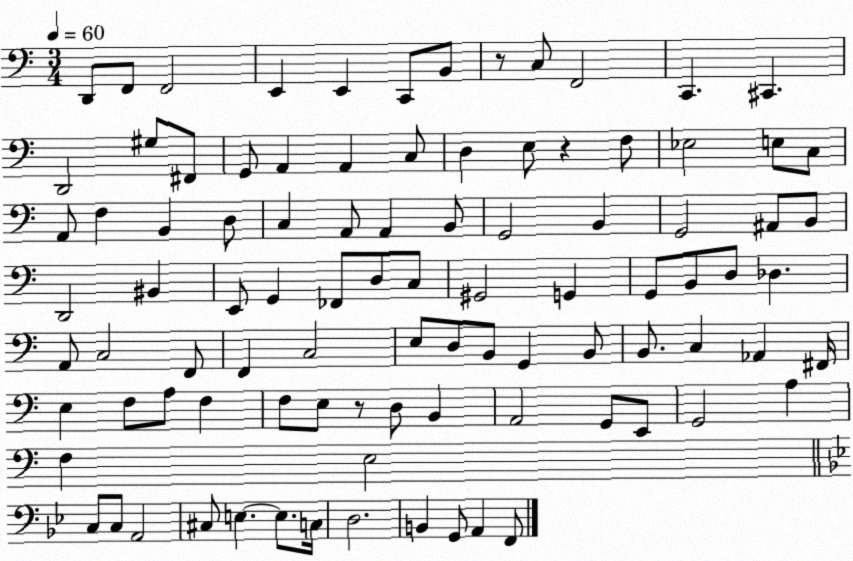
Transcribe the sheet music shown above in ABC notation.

X:1
T:
M:3/4
L:1/8
Q:1/4=60
K:C clef=bass
D,, F,, F,,4 | E,,2 E,,2 C,, B,, | z C, F,,4 | C,,3 ^C,,3 |
D,,4 ^G, ^F,, | G,, A,,2 A,,2 C, | D,2 E, z2 F, | _E,4 =E, C, |
A,, F,2 B,,2 D, | C,2 A,, A,,2 B,, | G,,4 B,,2 | G,,4 ^A,, B,, |
D,,4 ^B,,2 | E,, G,,2 _F,, D, C, | ^G,,4 =G,,2 | G,, B,, D, _D,3 |
A,, C,4 F,, | F,,2 C,4 | E, D, B,, G,,2 B,, | B,,3/2 C,2 _A,,2 ^F,,/2 |
E,2 F, A, F,2 | F, E, z D, B,,2 | A,,4 G,, E,, | G,,4 A,2 |
F,2 E,4 ||
K:Gm clef=bass
C, C, A,,4 | ^C, =E,3- =E,3/2 =C,/2 | D,6 | =B,,2 G,, A,,2 F,, |]